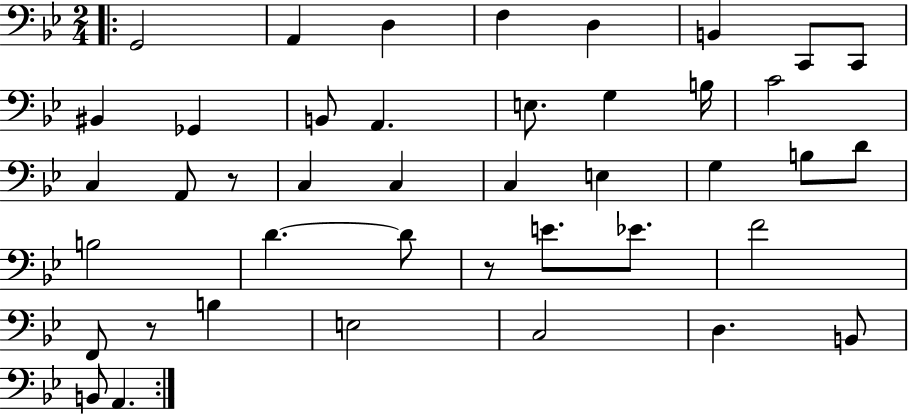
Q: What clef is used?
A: bass